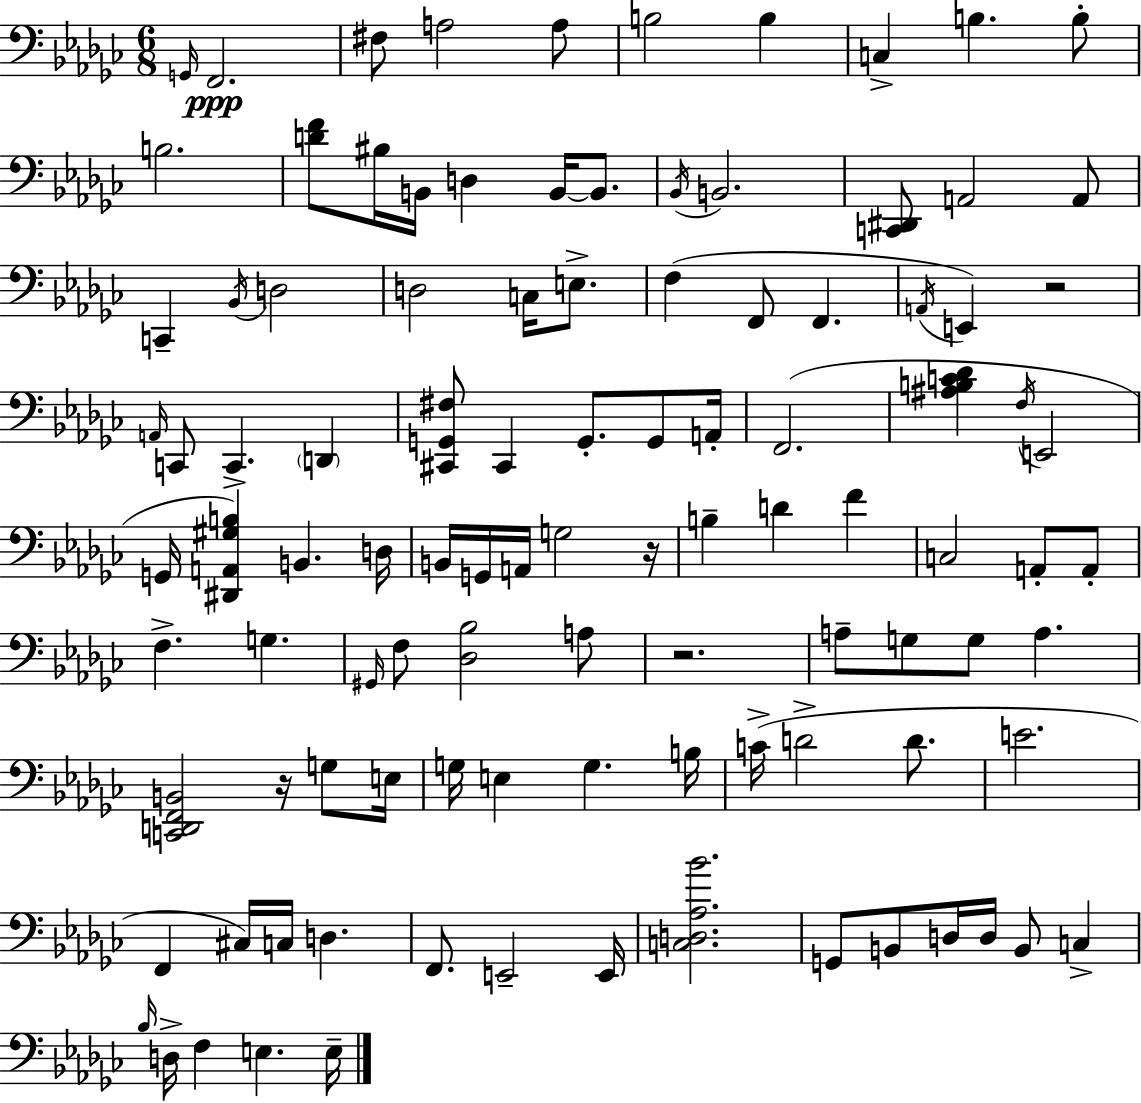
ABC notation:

X:1
T:
M:6/8
L:1/8
K:Ebm clef=bass
{=G,,/2} !ppp!F,,6 | ^F, =A,4 =A, | =B,4 =B,2 | !accent!=C,2 =B,3 .=B, |
=B,6 | [=DF] ^B,/2 =B,,/2 =D,2 =B,,/2- =B,,3/2 | {/B,,/2} =B,,6 | [=C,,^D,,] =A,,4 =A,, |
!tenuto!=C,,2 {/B,,/2} =D,4 | =D,4 =C,/2 !accent!=E,3/2 | (F,2 F,, F,,3 | {/=A,,/2} =E,,2) z4 |
{=A,,/2} =C,, !accent!=C,,3 =D,,2 | [^C,,=G,,^F,] ^C,,2 .=G,,3/2 =G,, .=A,,/2 | (F,,6 | [^A,=B,=CD]2 {/F,/2} =E,,4 |
=G,,/2 [^D,,=A,,^G,=B,]2) =B,,3 =D,/2 | =B,,/2 =G,,/2 =A,,/2 =G,4 z/2 | !tenuto!=B,2 =D2 F2 | =C,4 .=A,, .=A,, |
!accent!F,3 =G,3 | {^G,,/2} F, [D,B,]4 =A, | z6 | !tenuto!=A, =G, =G, =A,3 |
[=C,,=D,,F,,=B,,]4 z/2 =G, =E,/2 | =G,/2 =E,2 =G,3 =B,/2 | (!accent!=C/2 !accent!=D4 =D3/2 | =E6 |
F,,2 ^C,/2) =C,/2 =D,3 | F,,3/2 !tenuto!=E,,4 =E,,/2 | [=C,=D,A,B]6 | =G,, =B,, =D,/2 =D,/2 =B,, !accent!=C,2 |
{B,/2} !accent!=D,/2 F,2 =E,3 !tenuto!=E,/2 |]